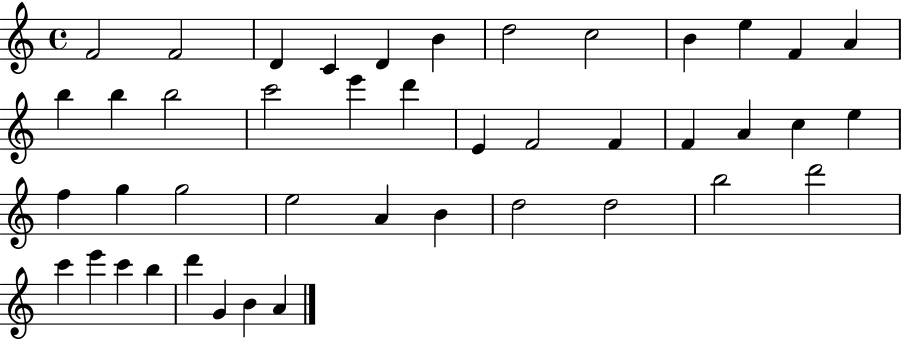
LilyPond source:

{
  \clef treble
  \time 4/4
  \defaultTimeSignature
  \key c \major
  f'2 f'2 | d'4 c'4 d'4 b'4 | d''2 c''2 | b'4 e''4 f'4 a'4 | \break b''4 b''4 b''2 | c'''2 e'''4 d'''4 | e'4 f'2 f'4 | f'4 a'4 c''4 e''4 | \break f''4 g''4 g''2 | e''2 a'4 b'4 | d''2 d''2 | b''2 d'''2 | \break c'''4 e'''4 c'''4 b''4 | d'''4 g'4 b'4 a'4 | \bar "|."
}